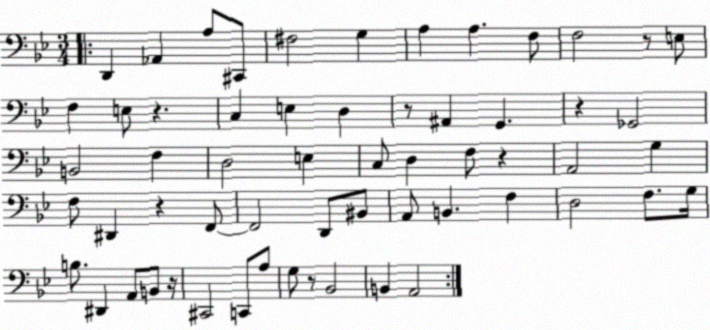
X:1
T:
M:3/4
L:1/8
K:Bb clef=bass
|: D,,2 _A,,2 =A, ^C,, | ^F,4 G,2 | A,2 A,3 F, | F,4 z =E, |
F,2 =E, z3 | C,2 =E,2 D,2 | z ^A,,2 G,,3 | z2 _G,,4 |
=B,,4 F,2 | D,4 =E,2 | C, D,2 F, z2 | A,,4 G,2 |
F, ^D,,2 z2 F,,- | F,,4 D,, ^B,, | A,, =B,,3 F,2 | D,4 F,3/2 G,/2 |
=B,3/2 ^D,,2 A,, =B,, z/2 | ^C,,4 =C,, A, | G, z B,,4 | =B,,2 A,,4 :|